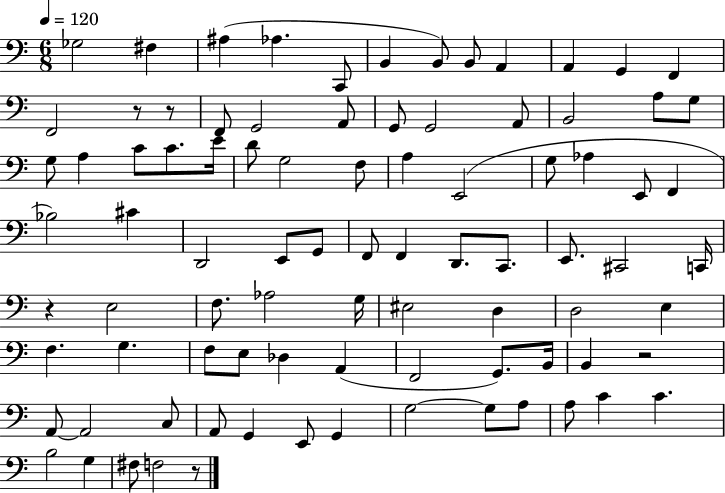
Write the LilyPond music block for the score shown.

{
  \clef bass
  \numericTimeSignature
  \time 6/8
  \key c \major
  \tempo 4 = 120
  ges2 fis4 | ais4( aes4. c,8 | b,4 b,8) b,8 a,4 | a,4 g,4 f,4 | \break f,2 r8 r8 | f,8 g,2 a,8 | g,8 g,2 a,8 | b,2 a8 g8 | \break g8 a4 c'8 c'8. e'16 | d'8 g2 f8 | a4 e,2( | g8 aes4 e,8 f,4 | \break bes2) cis'4 | d,2 e,8 g,8 | f,8 f,4 d,8. c,8. | e,8. cis,2 c,16 | \break r4 e2 | f8. aes2 g16 | eis2 d4 | d2 e4 | \break f4. g4. | f8 e8 des4 a,4( | f,2 g,8.) b,16 | b,4 r2 | \break a,8~ a,2 c8 | a,8 g,4 e,8 g,4 | g2~ g8 a8 | a8 c'4 c'4. | \break b2 g4 | fis8 f2 r8 | \bar "|."
}